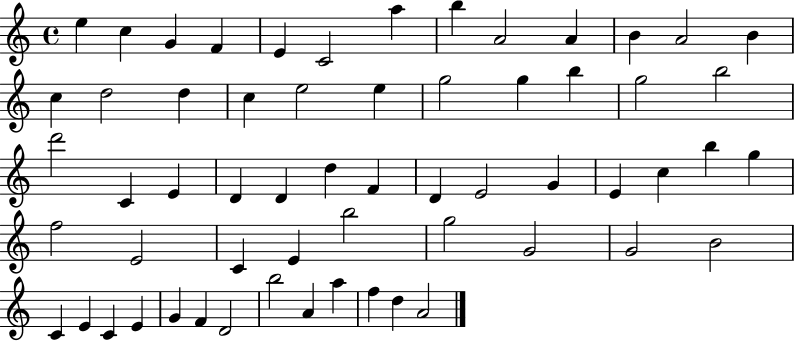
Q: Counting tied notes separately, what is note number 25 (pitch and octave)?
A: D6